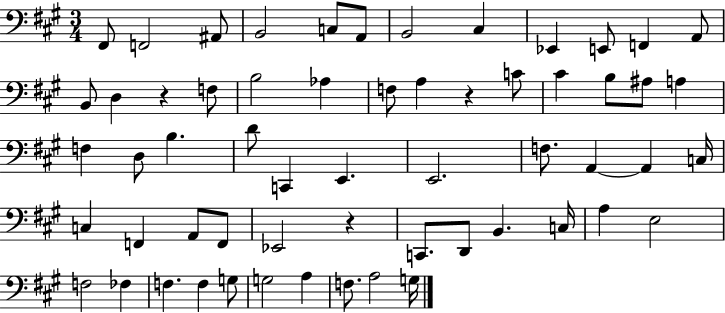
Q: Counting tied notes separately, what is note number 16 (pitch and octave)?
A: B3